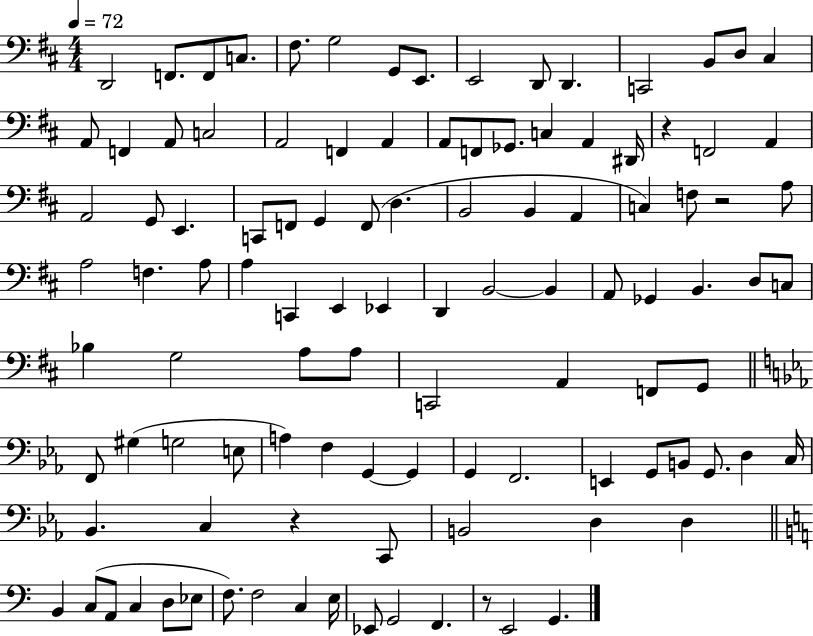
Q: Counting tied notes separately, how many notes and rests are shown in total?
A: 108